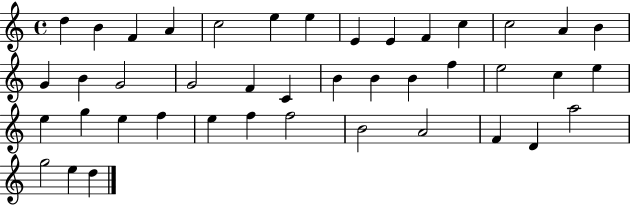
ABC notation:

X:1
T:
M:C
L:1/8
K:C
d2 B2 F2 A2 | c4 e2 e2 | E2 E2 F2 c2 | c4 A2 B2 |
G2 B2 G4 | G4 F2 C2 | B2 B2 B2 f2 | e4 c2 e2 |
e2 g2 e2 f2 | e2 f2 f4 | B4 A4 | F2 D2 a4 |
g4 e2 d2 |]